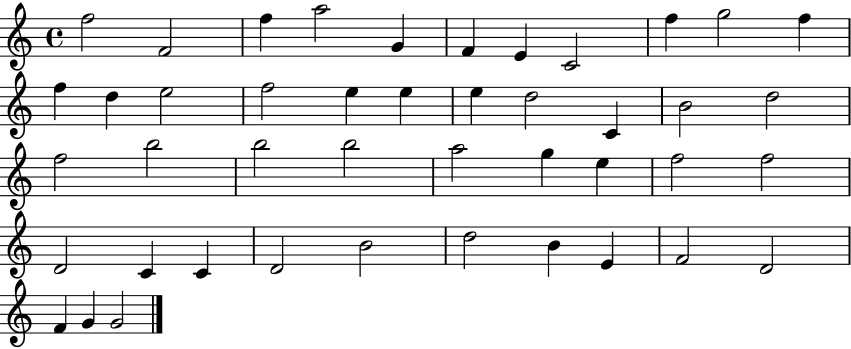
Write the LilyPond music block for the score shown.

{
  \clef treble
  \time 4/4
  \defaultTimeSignature
  \key c \major
  f''2 f'2 | f''4 a''2 g'4 | f'4 e'4 c'2 | f''4 g''2 f''4 | \break f''4 d''4 e''2 | f''2 e''4 e''4 | e''4 d''2 c'4 | b'2 d''2 | \break f''2 b''2 | b''2 b''2 | a''2 g''4 e''4 | f''2 f''2 | \break d'2 c'4 c'4 | d'2 b'2 | d''2 b'4 e'4 | f'2 d'2 | \break f'4 g'4 g'2 | \bar "|."
}